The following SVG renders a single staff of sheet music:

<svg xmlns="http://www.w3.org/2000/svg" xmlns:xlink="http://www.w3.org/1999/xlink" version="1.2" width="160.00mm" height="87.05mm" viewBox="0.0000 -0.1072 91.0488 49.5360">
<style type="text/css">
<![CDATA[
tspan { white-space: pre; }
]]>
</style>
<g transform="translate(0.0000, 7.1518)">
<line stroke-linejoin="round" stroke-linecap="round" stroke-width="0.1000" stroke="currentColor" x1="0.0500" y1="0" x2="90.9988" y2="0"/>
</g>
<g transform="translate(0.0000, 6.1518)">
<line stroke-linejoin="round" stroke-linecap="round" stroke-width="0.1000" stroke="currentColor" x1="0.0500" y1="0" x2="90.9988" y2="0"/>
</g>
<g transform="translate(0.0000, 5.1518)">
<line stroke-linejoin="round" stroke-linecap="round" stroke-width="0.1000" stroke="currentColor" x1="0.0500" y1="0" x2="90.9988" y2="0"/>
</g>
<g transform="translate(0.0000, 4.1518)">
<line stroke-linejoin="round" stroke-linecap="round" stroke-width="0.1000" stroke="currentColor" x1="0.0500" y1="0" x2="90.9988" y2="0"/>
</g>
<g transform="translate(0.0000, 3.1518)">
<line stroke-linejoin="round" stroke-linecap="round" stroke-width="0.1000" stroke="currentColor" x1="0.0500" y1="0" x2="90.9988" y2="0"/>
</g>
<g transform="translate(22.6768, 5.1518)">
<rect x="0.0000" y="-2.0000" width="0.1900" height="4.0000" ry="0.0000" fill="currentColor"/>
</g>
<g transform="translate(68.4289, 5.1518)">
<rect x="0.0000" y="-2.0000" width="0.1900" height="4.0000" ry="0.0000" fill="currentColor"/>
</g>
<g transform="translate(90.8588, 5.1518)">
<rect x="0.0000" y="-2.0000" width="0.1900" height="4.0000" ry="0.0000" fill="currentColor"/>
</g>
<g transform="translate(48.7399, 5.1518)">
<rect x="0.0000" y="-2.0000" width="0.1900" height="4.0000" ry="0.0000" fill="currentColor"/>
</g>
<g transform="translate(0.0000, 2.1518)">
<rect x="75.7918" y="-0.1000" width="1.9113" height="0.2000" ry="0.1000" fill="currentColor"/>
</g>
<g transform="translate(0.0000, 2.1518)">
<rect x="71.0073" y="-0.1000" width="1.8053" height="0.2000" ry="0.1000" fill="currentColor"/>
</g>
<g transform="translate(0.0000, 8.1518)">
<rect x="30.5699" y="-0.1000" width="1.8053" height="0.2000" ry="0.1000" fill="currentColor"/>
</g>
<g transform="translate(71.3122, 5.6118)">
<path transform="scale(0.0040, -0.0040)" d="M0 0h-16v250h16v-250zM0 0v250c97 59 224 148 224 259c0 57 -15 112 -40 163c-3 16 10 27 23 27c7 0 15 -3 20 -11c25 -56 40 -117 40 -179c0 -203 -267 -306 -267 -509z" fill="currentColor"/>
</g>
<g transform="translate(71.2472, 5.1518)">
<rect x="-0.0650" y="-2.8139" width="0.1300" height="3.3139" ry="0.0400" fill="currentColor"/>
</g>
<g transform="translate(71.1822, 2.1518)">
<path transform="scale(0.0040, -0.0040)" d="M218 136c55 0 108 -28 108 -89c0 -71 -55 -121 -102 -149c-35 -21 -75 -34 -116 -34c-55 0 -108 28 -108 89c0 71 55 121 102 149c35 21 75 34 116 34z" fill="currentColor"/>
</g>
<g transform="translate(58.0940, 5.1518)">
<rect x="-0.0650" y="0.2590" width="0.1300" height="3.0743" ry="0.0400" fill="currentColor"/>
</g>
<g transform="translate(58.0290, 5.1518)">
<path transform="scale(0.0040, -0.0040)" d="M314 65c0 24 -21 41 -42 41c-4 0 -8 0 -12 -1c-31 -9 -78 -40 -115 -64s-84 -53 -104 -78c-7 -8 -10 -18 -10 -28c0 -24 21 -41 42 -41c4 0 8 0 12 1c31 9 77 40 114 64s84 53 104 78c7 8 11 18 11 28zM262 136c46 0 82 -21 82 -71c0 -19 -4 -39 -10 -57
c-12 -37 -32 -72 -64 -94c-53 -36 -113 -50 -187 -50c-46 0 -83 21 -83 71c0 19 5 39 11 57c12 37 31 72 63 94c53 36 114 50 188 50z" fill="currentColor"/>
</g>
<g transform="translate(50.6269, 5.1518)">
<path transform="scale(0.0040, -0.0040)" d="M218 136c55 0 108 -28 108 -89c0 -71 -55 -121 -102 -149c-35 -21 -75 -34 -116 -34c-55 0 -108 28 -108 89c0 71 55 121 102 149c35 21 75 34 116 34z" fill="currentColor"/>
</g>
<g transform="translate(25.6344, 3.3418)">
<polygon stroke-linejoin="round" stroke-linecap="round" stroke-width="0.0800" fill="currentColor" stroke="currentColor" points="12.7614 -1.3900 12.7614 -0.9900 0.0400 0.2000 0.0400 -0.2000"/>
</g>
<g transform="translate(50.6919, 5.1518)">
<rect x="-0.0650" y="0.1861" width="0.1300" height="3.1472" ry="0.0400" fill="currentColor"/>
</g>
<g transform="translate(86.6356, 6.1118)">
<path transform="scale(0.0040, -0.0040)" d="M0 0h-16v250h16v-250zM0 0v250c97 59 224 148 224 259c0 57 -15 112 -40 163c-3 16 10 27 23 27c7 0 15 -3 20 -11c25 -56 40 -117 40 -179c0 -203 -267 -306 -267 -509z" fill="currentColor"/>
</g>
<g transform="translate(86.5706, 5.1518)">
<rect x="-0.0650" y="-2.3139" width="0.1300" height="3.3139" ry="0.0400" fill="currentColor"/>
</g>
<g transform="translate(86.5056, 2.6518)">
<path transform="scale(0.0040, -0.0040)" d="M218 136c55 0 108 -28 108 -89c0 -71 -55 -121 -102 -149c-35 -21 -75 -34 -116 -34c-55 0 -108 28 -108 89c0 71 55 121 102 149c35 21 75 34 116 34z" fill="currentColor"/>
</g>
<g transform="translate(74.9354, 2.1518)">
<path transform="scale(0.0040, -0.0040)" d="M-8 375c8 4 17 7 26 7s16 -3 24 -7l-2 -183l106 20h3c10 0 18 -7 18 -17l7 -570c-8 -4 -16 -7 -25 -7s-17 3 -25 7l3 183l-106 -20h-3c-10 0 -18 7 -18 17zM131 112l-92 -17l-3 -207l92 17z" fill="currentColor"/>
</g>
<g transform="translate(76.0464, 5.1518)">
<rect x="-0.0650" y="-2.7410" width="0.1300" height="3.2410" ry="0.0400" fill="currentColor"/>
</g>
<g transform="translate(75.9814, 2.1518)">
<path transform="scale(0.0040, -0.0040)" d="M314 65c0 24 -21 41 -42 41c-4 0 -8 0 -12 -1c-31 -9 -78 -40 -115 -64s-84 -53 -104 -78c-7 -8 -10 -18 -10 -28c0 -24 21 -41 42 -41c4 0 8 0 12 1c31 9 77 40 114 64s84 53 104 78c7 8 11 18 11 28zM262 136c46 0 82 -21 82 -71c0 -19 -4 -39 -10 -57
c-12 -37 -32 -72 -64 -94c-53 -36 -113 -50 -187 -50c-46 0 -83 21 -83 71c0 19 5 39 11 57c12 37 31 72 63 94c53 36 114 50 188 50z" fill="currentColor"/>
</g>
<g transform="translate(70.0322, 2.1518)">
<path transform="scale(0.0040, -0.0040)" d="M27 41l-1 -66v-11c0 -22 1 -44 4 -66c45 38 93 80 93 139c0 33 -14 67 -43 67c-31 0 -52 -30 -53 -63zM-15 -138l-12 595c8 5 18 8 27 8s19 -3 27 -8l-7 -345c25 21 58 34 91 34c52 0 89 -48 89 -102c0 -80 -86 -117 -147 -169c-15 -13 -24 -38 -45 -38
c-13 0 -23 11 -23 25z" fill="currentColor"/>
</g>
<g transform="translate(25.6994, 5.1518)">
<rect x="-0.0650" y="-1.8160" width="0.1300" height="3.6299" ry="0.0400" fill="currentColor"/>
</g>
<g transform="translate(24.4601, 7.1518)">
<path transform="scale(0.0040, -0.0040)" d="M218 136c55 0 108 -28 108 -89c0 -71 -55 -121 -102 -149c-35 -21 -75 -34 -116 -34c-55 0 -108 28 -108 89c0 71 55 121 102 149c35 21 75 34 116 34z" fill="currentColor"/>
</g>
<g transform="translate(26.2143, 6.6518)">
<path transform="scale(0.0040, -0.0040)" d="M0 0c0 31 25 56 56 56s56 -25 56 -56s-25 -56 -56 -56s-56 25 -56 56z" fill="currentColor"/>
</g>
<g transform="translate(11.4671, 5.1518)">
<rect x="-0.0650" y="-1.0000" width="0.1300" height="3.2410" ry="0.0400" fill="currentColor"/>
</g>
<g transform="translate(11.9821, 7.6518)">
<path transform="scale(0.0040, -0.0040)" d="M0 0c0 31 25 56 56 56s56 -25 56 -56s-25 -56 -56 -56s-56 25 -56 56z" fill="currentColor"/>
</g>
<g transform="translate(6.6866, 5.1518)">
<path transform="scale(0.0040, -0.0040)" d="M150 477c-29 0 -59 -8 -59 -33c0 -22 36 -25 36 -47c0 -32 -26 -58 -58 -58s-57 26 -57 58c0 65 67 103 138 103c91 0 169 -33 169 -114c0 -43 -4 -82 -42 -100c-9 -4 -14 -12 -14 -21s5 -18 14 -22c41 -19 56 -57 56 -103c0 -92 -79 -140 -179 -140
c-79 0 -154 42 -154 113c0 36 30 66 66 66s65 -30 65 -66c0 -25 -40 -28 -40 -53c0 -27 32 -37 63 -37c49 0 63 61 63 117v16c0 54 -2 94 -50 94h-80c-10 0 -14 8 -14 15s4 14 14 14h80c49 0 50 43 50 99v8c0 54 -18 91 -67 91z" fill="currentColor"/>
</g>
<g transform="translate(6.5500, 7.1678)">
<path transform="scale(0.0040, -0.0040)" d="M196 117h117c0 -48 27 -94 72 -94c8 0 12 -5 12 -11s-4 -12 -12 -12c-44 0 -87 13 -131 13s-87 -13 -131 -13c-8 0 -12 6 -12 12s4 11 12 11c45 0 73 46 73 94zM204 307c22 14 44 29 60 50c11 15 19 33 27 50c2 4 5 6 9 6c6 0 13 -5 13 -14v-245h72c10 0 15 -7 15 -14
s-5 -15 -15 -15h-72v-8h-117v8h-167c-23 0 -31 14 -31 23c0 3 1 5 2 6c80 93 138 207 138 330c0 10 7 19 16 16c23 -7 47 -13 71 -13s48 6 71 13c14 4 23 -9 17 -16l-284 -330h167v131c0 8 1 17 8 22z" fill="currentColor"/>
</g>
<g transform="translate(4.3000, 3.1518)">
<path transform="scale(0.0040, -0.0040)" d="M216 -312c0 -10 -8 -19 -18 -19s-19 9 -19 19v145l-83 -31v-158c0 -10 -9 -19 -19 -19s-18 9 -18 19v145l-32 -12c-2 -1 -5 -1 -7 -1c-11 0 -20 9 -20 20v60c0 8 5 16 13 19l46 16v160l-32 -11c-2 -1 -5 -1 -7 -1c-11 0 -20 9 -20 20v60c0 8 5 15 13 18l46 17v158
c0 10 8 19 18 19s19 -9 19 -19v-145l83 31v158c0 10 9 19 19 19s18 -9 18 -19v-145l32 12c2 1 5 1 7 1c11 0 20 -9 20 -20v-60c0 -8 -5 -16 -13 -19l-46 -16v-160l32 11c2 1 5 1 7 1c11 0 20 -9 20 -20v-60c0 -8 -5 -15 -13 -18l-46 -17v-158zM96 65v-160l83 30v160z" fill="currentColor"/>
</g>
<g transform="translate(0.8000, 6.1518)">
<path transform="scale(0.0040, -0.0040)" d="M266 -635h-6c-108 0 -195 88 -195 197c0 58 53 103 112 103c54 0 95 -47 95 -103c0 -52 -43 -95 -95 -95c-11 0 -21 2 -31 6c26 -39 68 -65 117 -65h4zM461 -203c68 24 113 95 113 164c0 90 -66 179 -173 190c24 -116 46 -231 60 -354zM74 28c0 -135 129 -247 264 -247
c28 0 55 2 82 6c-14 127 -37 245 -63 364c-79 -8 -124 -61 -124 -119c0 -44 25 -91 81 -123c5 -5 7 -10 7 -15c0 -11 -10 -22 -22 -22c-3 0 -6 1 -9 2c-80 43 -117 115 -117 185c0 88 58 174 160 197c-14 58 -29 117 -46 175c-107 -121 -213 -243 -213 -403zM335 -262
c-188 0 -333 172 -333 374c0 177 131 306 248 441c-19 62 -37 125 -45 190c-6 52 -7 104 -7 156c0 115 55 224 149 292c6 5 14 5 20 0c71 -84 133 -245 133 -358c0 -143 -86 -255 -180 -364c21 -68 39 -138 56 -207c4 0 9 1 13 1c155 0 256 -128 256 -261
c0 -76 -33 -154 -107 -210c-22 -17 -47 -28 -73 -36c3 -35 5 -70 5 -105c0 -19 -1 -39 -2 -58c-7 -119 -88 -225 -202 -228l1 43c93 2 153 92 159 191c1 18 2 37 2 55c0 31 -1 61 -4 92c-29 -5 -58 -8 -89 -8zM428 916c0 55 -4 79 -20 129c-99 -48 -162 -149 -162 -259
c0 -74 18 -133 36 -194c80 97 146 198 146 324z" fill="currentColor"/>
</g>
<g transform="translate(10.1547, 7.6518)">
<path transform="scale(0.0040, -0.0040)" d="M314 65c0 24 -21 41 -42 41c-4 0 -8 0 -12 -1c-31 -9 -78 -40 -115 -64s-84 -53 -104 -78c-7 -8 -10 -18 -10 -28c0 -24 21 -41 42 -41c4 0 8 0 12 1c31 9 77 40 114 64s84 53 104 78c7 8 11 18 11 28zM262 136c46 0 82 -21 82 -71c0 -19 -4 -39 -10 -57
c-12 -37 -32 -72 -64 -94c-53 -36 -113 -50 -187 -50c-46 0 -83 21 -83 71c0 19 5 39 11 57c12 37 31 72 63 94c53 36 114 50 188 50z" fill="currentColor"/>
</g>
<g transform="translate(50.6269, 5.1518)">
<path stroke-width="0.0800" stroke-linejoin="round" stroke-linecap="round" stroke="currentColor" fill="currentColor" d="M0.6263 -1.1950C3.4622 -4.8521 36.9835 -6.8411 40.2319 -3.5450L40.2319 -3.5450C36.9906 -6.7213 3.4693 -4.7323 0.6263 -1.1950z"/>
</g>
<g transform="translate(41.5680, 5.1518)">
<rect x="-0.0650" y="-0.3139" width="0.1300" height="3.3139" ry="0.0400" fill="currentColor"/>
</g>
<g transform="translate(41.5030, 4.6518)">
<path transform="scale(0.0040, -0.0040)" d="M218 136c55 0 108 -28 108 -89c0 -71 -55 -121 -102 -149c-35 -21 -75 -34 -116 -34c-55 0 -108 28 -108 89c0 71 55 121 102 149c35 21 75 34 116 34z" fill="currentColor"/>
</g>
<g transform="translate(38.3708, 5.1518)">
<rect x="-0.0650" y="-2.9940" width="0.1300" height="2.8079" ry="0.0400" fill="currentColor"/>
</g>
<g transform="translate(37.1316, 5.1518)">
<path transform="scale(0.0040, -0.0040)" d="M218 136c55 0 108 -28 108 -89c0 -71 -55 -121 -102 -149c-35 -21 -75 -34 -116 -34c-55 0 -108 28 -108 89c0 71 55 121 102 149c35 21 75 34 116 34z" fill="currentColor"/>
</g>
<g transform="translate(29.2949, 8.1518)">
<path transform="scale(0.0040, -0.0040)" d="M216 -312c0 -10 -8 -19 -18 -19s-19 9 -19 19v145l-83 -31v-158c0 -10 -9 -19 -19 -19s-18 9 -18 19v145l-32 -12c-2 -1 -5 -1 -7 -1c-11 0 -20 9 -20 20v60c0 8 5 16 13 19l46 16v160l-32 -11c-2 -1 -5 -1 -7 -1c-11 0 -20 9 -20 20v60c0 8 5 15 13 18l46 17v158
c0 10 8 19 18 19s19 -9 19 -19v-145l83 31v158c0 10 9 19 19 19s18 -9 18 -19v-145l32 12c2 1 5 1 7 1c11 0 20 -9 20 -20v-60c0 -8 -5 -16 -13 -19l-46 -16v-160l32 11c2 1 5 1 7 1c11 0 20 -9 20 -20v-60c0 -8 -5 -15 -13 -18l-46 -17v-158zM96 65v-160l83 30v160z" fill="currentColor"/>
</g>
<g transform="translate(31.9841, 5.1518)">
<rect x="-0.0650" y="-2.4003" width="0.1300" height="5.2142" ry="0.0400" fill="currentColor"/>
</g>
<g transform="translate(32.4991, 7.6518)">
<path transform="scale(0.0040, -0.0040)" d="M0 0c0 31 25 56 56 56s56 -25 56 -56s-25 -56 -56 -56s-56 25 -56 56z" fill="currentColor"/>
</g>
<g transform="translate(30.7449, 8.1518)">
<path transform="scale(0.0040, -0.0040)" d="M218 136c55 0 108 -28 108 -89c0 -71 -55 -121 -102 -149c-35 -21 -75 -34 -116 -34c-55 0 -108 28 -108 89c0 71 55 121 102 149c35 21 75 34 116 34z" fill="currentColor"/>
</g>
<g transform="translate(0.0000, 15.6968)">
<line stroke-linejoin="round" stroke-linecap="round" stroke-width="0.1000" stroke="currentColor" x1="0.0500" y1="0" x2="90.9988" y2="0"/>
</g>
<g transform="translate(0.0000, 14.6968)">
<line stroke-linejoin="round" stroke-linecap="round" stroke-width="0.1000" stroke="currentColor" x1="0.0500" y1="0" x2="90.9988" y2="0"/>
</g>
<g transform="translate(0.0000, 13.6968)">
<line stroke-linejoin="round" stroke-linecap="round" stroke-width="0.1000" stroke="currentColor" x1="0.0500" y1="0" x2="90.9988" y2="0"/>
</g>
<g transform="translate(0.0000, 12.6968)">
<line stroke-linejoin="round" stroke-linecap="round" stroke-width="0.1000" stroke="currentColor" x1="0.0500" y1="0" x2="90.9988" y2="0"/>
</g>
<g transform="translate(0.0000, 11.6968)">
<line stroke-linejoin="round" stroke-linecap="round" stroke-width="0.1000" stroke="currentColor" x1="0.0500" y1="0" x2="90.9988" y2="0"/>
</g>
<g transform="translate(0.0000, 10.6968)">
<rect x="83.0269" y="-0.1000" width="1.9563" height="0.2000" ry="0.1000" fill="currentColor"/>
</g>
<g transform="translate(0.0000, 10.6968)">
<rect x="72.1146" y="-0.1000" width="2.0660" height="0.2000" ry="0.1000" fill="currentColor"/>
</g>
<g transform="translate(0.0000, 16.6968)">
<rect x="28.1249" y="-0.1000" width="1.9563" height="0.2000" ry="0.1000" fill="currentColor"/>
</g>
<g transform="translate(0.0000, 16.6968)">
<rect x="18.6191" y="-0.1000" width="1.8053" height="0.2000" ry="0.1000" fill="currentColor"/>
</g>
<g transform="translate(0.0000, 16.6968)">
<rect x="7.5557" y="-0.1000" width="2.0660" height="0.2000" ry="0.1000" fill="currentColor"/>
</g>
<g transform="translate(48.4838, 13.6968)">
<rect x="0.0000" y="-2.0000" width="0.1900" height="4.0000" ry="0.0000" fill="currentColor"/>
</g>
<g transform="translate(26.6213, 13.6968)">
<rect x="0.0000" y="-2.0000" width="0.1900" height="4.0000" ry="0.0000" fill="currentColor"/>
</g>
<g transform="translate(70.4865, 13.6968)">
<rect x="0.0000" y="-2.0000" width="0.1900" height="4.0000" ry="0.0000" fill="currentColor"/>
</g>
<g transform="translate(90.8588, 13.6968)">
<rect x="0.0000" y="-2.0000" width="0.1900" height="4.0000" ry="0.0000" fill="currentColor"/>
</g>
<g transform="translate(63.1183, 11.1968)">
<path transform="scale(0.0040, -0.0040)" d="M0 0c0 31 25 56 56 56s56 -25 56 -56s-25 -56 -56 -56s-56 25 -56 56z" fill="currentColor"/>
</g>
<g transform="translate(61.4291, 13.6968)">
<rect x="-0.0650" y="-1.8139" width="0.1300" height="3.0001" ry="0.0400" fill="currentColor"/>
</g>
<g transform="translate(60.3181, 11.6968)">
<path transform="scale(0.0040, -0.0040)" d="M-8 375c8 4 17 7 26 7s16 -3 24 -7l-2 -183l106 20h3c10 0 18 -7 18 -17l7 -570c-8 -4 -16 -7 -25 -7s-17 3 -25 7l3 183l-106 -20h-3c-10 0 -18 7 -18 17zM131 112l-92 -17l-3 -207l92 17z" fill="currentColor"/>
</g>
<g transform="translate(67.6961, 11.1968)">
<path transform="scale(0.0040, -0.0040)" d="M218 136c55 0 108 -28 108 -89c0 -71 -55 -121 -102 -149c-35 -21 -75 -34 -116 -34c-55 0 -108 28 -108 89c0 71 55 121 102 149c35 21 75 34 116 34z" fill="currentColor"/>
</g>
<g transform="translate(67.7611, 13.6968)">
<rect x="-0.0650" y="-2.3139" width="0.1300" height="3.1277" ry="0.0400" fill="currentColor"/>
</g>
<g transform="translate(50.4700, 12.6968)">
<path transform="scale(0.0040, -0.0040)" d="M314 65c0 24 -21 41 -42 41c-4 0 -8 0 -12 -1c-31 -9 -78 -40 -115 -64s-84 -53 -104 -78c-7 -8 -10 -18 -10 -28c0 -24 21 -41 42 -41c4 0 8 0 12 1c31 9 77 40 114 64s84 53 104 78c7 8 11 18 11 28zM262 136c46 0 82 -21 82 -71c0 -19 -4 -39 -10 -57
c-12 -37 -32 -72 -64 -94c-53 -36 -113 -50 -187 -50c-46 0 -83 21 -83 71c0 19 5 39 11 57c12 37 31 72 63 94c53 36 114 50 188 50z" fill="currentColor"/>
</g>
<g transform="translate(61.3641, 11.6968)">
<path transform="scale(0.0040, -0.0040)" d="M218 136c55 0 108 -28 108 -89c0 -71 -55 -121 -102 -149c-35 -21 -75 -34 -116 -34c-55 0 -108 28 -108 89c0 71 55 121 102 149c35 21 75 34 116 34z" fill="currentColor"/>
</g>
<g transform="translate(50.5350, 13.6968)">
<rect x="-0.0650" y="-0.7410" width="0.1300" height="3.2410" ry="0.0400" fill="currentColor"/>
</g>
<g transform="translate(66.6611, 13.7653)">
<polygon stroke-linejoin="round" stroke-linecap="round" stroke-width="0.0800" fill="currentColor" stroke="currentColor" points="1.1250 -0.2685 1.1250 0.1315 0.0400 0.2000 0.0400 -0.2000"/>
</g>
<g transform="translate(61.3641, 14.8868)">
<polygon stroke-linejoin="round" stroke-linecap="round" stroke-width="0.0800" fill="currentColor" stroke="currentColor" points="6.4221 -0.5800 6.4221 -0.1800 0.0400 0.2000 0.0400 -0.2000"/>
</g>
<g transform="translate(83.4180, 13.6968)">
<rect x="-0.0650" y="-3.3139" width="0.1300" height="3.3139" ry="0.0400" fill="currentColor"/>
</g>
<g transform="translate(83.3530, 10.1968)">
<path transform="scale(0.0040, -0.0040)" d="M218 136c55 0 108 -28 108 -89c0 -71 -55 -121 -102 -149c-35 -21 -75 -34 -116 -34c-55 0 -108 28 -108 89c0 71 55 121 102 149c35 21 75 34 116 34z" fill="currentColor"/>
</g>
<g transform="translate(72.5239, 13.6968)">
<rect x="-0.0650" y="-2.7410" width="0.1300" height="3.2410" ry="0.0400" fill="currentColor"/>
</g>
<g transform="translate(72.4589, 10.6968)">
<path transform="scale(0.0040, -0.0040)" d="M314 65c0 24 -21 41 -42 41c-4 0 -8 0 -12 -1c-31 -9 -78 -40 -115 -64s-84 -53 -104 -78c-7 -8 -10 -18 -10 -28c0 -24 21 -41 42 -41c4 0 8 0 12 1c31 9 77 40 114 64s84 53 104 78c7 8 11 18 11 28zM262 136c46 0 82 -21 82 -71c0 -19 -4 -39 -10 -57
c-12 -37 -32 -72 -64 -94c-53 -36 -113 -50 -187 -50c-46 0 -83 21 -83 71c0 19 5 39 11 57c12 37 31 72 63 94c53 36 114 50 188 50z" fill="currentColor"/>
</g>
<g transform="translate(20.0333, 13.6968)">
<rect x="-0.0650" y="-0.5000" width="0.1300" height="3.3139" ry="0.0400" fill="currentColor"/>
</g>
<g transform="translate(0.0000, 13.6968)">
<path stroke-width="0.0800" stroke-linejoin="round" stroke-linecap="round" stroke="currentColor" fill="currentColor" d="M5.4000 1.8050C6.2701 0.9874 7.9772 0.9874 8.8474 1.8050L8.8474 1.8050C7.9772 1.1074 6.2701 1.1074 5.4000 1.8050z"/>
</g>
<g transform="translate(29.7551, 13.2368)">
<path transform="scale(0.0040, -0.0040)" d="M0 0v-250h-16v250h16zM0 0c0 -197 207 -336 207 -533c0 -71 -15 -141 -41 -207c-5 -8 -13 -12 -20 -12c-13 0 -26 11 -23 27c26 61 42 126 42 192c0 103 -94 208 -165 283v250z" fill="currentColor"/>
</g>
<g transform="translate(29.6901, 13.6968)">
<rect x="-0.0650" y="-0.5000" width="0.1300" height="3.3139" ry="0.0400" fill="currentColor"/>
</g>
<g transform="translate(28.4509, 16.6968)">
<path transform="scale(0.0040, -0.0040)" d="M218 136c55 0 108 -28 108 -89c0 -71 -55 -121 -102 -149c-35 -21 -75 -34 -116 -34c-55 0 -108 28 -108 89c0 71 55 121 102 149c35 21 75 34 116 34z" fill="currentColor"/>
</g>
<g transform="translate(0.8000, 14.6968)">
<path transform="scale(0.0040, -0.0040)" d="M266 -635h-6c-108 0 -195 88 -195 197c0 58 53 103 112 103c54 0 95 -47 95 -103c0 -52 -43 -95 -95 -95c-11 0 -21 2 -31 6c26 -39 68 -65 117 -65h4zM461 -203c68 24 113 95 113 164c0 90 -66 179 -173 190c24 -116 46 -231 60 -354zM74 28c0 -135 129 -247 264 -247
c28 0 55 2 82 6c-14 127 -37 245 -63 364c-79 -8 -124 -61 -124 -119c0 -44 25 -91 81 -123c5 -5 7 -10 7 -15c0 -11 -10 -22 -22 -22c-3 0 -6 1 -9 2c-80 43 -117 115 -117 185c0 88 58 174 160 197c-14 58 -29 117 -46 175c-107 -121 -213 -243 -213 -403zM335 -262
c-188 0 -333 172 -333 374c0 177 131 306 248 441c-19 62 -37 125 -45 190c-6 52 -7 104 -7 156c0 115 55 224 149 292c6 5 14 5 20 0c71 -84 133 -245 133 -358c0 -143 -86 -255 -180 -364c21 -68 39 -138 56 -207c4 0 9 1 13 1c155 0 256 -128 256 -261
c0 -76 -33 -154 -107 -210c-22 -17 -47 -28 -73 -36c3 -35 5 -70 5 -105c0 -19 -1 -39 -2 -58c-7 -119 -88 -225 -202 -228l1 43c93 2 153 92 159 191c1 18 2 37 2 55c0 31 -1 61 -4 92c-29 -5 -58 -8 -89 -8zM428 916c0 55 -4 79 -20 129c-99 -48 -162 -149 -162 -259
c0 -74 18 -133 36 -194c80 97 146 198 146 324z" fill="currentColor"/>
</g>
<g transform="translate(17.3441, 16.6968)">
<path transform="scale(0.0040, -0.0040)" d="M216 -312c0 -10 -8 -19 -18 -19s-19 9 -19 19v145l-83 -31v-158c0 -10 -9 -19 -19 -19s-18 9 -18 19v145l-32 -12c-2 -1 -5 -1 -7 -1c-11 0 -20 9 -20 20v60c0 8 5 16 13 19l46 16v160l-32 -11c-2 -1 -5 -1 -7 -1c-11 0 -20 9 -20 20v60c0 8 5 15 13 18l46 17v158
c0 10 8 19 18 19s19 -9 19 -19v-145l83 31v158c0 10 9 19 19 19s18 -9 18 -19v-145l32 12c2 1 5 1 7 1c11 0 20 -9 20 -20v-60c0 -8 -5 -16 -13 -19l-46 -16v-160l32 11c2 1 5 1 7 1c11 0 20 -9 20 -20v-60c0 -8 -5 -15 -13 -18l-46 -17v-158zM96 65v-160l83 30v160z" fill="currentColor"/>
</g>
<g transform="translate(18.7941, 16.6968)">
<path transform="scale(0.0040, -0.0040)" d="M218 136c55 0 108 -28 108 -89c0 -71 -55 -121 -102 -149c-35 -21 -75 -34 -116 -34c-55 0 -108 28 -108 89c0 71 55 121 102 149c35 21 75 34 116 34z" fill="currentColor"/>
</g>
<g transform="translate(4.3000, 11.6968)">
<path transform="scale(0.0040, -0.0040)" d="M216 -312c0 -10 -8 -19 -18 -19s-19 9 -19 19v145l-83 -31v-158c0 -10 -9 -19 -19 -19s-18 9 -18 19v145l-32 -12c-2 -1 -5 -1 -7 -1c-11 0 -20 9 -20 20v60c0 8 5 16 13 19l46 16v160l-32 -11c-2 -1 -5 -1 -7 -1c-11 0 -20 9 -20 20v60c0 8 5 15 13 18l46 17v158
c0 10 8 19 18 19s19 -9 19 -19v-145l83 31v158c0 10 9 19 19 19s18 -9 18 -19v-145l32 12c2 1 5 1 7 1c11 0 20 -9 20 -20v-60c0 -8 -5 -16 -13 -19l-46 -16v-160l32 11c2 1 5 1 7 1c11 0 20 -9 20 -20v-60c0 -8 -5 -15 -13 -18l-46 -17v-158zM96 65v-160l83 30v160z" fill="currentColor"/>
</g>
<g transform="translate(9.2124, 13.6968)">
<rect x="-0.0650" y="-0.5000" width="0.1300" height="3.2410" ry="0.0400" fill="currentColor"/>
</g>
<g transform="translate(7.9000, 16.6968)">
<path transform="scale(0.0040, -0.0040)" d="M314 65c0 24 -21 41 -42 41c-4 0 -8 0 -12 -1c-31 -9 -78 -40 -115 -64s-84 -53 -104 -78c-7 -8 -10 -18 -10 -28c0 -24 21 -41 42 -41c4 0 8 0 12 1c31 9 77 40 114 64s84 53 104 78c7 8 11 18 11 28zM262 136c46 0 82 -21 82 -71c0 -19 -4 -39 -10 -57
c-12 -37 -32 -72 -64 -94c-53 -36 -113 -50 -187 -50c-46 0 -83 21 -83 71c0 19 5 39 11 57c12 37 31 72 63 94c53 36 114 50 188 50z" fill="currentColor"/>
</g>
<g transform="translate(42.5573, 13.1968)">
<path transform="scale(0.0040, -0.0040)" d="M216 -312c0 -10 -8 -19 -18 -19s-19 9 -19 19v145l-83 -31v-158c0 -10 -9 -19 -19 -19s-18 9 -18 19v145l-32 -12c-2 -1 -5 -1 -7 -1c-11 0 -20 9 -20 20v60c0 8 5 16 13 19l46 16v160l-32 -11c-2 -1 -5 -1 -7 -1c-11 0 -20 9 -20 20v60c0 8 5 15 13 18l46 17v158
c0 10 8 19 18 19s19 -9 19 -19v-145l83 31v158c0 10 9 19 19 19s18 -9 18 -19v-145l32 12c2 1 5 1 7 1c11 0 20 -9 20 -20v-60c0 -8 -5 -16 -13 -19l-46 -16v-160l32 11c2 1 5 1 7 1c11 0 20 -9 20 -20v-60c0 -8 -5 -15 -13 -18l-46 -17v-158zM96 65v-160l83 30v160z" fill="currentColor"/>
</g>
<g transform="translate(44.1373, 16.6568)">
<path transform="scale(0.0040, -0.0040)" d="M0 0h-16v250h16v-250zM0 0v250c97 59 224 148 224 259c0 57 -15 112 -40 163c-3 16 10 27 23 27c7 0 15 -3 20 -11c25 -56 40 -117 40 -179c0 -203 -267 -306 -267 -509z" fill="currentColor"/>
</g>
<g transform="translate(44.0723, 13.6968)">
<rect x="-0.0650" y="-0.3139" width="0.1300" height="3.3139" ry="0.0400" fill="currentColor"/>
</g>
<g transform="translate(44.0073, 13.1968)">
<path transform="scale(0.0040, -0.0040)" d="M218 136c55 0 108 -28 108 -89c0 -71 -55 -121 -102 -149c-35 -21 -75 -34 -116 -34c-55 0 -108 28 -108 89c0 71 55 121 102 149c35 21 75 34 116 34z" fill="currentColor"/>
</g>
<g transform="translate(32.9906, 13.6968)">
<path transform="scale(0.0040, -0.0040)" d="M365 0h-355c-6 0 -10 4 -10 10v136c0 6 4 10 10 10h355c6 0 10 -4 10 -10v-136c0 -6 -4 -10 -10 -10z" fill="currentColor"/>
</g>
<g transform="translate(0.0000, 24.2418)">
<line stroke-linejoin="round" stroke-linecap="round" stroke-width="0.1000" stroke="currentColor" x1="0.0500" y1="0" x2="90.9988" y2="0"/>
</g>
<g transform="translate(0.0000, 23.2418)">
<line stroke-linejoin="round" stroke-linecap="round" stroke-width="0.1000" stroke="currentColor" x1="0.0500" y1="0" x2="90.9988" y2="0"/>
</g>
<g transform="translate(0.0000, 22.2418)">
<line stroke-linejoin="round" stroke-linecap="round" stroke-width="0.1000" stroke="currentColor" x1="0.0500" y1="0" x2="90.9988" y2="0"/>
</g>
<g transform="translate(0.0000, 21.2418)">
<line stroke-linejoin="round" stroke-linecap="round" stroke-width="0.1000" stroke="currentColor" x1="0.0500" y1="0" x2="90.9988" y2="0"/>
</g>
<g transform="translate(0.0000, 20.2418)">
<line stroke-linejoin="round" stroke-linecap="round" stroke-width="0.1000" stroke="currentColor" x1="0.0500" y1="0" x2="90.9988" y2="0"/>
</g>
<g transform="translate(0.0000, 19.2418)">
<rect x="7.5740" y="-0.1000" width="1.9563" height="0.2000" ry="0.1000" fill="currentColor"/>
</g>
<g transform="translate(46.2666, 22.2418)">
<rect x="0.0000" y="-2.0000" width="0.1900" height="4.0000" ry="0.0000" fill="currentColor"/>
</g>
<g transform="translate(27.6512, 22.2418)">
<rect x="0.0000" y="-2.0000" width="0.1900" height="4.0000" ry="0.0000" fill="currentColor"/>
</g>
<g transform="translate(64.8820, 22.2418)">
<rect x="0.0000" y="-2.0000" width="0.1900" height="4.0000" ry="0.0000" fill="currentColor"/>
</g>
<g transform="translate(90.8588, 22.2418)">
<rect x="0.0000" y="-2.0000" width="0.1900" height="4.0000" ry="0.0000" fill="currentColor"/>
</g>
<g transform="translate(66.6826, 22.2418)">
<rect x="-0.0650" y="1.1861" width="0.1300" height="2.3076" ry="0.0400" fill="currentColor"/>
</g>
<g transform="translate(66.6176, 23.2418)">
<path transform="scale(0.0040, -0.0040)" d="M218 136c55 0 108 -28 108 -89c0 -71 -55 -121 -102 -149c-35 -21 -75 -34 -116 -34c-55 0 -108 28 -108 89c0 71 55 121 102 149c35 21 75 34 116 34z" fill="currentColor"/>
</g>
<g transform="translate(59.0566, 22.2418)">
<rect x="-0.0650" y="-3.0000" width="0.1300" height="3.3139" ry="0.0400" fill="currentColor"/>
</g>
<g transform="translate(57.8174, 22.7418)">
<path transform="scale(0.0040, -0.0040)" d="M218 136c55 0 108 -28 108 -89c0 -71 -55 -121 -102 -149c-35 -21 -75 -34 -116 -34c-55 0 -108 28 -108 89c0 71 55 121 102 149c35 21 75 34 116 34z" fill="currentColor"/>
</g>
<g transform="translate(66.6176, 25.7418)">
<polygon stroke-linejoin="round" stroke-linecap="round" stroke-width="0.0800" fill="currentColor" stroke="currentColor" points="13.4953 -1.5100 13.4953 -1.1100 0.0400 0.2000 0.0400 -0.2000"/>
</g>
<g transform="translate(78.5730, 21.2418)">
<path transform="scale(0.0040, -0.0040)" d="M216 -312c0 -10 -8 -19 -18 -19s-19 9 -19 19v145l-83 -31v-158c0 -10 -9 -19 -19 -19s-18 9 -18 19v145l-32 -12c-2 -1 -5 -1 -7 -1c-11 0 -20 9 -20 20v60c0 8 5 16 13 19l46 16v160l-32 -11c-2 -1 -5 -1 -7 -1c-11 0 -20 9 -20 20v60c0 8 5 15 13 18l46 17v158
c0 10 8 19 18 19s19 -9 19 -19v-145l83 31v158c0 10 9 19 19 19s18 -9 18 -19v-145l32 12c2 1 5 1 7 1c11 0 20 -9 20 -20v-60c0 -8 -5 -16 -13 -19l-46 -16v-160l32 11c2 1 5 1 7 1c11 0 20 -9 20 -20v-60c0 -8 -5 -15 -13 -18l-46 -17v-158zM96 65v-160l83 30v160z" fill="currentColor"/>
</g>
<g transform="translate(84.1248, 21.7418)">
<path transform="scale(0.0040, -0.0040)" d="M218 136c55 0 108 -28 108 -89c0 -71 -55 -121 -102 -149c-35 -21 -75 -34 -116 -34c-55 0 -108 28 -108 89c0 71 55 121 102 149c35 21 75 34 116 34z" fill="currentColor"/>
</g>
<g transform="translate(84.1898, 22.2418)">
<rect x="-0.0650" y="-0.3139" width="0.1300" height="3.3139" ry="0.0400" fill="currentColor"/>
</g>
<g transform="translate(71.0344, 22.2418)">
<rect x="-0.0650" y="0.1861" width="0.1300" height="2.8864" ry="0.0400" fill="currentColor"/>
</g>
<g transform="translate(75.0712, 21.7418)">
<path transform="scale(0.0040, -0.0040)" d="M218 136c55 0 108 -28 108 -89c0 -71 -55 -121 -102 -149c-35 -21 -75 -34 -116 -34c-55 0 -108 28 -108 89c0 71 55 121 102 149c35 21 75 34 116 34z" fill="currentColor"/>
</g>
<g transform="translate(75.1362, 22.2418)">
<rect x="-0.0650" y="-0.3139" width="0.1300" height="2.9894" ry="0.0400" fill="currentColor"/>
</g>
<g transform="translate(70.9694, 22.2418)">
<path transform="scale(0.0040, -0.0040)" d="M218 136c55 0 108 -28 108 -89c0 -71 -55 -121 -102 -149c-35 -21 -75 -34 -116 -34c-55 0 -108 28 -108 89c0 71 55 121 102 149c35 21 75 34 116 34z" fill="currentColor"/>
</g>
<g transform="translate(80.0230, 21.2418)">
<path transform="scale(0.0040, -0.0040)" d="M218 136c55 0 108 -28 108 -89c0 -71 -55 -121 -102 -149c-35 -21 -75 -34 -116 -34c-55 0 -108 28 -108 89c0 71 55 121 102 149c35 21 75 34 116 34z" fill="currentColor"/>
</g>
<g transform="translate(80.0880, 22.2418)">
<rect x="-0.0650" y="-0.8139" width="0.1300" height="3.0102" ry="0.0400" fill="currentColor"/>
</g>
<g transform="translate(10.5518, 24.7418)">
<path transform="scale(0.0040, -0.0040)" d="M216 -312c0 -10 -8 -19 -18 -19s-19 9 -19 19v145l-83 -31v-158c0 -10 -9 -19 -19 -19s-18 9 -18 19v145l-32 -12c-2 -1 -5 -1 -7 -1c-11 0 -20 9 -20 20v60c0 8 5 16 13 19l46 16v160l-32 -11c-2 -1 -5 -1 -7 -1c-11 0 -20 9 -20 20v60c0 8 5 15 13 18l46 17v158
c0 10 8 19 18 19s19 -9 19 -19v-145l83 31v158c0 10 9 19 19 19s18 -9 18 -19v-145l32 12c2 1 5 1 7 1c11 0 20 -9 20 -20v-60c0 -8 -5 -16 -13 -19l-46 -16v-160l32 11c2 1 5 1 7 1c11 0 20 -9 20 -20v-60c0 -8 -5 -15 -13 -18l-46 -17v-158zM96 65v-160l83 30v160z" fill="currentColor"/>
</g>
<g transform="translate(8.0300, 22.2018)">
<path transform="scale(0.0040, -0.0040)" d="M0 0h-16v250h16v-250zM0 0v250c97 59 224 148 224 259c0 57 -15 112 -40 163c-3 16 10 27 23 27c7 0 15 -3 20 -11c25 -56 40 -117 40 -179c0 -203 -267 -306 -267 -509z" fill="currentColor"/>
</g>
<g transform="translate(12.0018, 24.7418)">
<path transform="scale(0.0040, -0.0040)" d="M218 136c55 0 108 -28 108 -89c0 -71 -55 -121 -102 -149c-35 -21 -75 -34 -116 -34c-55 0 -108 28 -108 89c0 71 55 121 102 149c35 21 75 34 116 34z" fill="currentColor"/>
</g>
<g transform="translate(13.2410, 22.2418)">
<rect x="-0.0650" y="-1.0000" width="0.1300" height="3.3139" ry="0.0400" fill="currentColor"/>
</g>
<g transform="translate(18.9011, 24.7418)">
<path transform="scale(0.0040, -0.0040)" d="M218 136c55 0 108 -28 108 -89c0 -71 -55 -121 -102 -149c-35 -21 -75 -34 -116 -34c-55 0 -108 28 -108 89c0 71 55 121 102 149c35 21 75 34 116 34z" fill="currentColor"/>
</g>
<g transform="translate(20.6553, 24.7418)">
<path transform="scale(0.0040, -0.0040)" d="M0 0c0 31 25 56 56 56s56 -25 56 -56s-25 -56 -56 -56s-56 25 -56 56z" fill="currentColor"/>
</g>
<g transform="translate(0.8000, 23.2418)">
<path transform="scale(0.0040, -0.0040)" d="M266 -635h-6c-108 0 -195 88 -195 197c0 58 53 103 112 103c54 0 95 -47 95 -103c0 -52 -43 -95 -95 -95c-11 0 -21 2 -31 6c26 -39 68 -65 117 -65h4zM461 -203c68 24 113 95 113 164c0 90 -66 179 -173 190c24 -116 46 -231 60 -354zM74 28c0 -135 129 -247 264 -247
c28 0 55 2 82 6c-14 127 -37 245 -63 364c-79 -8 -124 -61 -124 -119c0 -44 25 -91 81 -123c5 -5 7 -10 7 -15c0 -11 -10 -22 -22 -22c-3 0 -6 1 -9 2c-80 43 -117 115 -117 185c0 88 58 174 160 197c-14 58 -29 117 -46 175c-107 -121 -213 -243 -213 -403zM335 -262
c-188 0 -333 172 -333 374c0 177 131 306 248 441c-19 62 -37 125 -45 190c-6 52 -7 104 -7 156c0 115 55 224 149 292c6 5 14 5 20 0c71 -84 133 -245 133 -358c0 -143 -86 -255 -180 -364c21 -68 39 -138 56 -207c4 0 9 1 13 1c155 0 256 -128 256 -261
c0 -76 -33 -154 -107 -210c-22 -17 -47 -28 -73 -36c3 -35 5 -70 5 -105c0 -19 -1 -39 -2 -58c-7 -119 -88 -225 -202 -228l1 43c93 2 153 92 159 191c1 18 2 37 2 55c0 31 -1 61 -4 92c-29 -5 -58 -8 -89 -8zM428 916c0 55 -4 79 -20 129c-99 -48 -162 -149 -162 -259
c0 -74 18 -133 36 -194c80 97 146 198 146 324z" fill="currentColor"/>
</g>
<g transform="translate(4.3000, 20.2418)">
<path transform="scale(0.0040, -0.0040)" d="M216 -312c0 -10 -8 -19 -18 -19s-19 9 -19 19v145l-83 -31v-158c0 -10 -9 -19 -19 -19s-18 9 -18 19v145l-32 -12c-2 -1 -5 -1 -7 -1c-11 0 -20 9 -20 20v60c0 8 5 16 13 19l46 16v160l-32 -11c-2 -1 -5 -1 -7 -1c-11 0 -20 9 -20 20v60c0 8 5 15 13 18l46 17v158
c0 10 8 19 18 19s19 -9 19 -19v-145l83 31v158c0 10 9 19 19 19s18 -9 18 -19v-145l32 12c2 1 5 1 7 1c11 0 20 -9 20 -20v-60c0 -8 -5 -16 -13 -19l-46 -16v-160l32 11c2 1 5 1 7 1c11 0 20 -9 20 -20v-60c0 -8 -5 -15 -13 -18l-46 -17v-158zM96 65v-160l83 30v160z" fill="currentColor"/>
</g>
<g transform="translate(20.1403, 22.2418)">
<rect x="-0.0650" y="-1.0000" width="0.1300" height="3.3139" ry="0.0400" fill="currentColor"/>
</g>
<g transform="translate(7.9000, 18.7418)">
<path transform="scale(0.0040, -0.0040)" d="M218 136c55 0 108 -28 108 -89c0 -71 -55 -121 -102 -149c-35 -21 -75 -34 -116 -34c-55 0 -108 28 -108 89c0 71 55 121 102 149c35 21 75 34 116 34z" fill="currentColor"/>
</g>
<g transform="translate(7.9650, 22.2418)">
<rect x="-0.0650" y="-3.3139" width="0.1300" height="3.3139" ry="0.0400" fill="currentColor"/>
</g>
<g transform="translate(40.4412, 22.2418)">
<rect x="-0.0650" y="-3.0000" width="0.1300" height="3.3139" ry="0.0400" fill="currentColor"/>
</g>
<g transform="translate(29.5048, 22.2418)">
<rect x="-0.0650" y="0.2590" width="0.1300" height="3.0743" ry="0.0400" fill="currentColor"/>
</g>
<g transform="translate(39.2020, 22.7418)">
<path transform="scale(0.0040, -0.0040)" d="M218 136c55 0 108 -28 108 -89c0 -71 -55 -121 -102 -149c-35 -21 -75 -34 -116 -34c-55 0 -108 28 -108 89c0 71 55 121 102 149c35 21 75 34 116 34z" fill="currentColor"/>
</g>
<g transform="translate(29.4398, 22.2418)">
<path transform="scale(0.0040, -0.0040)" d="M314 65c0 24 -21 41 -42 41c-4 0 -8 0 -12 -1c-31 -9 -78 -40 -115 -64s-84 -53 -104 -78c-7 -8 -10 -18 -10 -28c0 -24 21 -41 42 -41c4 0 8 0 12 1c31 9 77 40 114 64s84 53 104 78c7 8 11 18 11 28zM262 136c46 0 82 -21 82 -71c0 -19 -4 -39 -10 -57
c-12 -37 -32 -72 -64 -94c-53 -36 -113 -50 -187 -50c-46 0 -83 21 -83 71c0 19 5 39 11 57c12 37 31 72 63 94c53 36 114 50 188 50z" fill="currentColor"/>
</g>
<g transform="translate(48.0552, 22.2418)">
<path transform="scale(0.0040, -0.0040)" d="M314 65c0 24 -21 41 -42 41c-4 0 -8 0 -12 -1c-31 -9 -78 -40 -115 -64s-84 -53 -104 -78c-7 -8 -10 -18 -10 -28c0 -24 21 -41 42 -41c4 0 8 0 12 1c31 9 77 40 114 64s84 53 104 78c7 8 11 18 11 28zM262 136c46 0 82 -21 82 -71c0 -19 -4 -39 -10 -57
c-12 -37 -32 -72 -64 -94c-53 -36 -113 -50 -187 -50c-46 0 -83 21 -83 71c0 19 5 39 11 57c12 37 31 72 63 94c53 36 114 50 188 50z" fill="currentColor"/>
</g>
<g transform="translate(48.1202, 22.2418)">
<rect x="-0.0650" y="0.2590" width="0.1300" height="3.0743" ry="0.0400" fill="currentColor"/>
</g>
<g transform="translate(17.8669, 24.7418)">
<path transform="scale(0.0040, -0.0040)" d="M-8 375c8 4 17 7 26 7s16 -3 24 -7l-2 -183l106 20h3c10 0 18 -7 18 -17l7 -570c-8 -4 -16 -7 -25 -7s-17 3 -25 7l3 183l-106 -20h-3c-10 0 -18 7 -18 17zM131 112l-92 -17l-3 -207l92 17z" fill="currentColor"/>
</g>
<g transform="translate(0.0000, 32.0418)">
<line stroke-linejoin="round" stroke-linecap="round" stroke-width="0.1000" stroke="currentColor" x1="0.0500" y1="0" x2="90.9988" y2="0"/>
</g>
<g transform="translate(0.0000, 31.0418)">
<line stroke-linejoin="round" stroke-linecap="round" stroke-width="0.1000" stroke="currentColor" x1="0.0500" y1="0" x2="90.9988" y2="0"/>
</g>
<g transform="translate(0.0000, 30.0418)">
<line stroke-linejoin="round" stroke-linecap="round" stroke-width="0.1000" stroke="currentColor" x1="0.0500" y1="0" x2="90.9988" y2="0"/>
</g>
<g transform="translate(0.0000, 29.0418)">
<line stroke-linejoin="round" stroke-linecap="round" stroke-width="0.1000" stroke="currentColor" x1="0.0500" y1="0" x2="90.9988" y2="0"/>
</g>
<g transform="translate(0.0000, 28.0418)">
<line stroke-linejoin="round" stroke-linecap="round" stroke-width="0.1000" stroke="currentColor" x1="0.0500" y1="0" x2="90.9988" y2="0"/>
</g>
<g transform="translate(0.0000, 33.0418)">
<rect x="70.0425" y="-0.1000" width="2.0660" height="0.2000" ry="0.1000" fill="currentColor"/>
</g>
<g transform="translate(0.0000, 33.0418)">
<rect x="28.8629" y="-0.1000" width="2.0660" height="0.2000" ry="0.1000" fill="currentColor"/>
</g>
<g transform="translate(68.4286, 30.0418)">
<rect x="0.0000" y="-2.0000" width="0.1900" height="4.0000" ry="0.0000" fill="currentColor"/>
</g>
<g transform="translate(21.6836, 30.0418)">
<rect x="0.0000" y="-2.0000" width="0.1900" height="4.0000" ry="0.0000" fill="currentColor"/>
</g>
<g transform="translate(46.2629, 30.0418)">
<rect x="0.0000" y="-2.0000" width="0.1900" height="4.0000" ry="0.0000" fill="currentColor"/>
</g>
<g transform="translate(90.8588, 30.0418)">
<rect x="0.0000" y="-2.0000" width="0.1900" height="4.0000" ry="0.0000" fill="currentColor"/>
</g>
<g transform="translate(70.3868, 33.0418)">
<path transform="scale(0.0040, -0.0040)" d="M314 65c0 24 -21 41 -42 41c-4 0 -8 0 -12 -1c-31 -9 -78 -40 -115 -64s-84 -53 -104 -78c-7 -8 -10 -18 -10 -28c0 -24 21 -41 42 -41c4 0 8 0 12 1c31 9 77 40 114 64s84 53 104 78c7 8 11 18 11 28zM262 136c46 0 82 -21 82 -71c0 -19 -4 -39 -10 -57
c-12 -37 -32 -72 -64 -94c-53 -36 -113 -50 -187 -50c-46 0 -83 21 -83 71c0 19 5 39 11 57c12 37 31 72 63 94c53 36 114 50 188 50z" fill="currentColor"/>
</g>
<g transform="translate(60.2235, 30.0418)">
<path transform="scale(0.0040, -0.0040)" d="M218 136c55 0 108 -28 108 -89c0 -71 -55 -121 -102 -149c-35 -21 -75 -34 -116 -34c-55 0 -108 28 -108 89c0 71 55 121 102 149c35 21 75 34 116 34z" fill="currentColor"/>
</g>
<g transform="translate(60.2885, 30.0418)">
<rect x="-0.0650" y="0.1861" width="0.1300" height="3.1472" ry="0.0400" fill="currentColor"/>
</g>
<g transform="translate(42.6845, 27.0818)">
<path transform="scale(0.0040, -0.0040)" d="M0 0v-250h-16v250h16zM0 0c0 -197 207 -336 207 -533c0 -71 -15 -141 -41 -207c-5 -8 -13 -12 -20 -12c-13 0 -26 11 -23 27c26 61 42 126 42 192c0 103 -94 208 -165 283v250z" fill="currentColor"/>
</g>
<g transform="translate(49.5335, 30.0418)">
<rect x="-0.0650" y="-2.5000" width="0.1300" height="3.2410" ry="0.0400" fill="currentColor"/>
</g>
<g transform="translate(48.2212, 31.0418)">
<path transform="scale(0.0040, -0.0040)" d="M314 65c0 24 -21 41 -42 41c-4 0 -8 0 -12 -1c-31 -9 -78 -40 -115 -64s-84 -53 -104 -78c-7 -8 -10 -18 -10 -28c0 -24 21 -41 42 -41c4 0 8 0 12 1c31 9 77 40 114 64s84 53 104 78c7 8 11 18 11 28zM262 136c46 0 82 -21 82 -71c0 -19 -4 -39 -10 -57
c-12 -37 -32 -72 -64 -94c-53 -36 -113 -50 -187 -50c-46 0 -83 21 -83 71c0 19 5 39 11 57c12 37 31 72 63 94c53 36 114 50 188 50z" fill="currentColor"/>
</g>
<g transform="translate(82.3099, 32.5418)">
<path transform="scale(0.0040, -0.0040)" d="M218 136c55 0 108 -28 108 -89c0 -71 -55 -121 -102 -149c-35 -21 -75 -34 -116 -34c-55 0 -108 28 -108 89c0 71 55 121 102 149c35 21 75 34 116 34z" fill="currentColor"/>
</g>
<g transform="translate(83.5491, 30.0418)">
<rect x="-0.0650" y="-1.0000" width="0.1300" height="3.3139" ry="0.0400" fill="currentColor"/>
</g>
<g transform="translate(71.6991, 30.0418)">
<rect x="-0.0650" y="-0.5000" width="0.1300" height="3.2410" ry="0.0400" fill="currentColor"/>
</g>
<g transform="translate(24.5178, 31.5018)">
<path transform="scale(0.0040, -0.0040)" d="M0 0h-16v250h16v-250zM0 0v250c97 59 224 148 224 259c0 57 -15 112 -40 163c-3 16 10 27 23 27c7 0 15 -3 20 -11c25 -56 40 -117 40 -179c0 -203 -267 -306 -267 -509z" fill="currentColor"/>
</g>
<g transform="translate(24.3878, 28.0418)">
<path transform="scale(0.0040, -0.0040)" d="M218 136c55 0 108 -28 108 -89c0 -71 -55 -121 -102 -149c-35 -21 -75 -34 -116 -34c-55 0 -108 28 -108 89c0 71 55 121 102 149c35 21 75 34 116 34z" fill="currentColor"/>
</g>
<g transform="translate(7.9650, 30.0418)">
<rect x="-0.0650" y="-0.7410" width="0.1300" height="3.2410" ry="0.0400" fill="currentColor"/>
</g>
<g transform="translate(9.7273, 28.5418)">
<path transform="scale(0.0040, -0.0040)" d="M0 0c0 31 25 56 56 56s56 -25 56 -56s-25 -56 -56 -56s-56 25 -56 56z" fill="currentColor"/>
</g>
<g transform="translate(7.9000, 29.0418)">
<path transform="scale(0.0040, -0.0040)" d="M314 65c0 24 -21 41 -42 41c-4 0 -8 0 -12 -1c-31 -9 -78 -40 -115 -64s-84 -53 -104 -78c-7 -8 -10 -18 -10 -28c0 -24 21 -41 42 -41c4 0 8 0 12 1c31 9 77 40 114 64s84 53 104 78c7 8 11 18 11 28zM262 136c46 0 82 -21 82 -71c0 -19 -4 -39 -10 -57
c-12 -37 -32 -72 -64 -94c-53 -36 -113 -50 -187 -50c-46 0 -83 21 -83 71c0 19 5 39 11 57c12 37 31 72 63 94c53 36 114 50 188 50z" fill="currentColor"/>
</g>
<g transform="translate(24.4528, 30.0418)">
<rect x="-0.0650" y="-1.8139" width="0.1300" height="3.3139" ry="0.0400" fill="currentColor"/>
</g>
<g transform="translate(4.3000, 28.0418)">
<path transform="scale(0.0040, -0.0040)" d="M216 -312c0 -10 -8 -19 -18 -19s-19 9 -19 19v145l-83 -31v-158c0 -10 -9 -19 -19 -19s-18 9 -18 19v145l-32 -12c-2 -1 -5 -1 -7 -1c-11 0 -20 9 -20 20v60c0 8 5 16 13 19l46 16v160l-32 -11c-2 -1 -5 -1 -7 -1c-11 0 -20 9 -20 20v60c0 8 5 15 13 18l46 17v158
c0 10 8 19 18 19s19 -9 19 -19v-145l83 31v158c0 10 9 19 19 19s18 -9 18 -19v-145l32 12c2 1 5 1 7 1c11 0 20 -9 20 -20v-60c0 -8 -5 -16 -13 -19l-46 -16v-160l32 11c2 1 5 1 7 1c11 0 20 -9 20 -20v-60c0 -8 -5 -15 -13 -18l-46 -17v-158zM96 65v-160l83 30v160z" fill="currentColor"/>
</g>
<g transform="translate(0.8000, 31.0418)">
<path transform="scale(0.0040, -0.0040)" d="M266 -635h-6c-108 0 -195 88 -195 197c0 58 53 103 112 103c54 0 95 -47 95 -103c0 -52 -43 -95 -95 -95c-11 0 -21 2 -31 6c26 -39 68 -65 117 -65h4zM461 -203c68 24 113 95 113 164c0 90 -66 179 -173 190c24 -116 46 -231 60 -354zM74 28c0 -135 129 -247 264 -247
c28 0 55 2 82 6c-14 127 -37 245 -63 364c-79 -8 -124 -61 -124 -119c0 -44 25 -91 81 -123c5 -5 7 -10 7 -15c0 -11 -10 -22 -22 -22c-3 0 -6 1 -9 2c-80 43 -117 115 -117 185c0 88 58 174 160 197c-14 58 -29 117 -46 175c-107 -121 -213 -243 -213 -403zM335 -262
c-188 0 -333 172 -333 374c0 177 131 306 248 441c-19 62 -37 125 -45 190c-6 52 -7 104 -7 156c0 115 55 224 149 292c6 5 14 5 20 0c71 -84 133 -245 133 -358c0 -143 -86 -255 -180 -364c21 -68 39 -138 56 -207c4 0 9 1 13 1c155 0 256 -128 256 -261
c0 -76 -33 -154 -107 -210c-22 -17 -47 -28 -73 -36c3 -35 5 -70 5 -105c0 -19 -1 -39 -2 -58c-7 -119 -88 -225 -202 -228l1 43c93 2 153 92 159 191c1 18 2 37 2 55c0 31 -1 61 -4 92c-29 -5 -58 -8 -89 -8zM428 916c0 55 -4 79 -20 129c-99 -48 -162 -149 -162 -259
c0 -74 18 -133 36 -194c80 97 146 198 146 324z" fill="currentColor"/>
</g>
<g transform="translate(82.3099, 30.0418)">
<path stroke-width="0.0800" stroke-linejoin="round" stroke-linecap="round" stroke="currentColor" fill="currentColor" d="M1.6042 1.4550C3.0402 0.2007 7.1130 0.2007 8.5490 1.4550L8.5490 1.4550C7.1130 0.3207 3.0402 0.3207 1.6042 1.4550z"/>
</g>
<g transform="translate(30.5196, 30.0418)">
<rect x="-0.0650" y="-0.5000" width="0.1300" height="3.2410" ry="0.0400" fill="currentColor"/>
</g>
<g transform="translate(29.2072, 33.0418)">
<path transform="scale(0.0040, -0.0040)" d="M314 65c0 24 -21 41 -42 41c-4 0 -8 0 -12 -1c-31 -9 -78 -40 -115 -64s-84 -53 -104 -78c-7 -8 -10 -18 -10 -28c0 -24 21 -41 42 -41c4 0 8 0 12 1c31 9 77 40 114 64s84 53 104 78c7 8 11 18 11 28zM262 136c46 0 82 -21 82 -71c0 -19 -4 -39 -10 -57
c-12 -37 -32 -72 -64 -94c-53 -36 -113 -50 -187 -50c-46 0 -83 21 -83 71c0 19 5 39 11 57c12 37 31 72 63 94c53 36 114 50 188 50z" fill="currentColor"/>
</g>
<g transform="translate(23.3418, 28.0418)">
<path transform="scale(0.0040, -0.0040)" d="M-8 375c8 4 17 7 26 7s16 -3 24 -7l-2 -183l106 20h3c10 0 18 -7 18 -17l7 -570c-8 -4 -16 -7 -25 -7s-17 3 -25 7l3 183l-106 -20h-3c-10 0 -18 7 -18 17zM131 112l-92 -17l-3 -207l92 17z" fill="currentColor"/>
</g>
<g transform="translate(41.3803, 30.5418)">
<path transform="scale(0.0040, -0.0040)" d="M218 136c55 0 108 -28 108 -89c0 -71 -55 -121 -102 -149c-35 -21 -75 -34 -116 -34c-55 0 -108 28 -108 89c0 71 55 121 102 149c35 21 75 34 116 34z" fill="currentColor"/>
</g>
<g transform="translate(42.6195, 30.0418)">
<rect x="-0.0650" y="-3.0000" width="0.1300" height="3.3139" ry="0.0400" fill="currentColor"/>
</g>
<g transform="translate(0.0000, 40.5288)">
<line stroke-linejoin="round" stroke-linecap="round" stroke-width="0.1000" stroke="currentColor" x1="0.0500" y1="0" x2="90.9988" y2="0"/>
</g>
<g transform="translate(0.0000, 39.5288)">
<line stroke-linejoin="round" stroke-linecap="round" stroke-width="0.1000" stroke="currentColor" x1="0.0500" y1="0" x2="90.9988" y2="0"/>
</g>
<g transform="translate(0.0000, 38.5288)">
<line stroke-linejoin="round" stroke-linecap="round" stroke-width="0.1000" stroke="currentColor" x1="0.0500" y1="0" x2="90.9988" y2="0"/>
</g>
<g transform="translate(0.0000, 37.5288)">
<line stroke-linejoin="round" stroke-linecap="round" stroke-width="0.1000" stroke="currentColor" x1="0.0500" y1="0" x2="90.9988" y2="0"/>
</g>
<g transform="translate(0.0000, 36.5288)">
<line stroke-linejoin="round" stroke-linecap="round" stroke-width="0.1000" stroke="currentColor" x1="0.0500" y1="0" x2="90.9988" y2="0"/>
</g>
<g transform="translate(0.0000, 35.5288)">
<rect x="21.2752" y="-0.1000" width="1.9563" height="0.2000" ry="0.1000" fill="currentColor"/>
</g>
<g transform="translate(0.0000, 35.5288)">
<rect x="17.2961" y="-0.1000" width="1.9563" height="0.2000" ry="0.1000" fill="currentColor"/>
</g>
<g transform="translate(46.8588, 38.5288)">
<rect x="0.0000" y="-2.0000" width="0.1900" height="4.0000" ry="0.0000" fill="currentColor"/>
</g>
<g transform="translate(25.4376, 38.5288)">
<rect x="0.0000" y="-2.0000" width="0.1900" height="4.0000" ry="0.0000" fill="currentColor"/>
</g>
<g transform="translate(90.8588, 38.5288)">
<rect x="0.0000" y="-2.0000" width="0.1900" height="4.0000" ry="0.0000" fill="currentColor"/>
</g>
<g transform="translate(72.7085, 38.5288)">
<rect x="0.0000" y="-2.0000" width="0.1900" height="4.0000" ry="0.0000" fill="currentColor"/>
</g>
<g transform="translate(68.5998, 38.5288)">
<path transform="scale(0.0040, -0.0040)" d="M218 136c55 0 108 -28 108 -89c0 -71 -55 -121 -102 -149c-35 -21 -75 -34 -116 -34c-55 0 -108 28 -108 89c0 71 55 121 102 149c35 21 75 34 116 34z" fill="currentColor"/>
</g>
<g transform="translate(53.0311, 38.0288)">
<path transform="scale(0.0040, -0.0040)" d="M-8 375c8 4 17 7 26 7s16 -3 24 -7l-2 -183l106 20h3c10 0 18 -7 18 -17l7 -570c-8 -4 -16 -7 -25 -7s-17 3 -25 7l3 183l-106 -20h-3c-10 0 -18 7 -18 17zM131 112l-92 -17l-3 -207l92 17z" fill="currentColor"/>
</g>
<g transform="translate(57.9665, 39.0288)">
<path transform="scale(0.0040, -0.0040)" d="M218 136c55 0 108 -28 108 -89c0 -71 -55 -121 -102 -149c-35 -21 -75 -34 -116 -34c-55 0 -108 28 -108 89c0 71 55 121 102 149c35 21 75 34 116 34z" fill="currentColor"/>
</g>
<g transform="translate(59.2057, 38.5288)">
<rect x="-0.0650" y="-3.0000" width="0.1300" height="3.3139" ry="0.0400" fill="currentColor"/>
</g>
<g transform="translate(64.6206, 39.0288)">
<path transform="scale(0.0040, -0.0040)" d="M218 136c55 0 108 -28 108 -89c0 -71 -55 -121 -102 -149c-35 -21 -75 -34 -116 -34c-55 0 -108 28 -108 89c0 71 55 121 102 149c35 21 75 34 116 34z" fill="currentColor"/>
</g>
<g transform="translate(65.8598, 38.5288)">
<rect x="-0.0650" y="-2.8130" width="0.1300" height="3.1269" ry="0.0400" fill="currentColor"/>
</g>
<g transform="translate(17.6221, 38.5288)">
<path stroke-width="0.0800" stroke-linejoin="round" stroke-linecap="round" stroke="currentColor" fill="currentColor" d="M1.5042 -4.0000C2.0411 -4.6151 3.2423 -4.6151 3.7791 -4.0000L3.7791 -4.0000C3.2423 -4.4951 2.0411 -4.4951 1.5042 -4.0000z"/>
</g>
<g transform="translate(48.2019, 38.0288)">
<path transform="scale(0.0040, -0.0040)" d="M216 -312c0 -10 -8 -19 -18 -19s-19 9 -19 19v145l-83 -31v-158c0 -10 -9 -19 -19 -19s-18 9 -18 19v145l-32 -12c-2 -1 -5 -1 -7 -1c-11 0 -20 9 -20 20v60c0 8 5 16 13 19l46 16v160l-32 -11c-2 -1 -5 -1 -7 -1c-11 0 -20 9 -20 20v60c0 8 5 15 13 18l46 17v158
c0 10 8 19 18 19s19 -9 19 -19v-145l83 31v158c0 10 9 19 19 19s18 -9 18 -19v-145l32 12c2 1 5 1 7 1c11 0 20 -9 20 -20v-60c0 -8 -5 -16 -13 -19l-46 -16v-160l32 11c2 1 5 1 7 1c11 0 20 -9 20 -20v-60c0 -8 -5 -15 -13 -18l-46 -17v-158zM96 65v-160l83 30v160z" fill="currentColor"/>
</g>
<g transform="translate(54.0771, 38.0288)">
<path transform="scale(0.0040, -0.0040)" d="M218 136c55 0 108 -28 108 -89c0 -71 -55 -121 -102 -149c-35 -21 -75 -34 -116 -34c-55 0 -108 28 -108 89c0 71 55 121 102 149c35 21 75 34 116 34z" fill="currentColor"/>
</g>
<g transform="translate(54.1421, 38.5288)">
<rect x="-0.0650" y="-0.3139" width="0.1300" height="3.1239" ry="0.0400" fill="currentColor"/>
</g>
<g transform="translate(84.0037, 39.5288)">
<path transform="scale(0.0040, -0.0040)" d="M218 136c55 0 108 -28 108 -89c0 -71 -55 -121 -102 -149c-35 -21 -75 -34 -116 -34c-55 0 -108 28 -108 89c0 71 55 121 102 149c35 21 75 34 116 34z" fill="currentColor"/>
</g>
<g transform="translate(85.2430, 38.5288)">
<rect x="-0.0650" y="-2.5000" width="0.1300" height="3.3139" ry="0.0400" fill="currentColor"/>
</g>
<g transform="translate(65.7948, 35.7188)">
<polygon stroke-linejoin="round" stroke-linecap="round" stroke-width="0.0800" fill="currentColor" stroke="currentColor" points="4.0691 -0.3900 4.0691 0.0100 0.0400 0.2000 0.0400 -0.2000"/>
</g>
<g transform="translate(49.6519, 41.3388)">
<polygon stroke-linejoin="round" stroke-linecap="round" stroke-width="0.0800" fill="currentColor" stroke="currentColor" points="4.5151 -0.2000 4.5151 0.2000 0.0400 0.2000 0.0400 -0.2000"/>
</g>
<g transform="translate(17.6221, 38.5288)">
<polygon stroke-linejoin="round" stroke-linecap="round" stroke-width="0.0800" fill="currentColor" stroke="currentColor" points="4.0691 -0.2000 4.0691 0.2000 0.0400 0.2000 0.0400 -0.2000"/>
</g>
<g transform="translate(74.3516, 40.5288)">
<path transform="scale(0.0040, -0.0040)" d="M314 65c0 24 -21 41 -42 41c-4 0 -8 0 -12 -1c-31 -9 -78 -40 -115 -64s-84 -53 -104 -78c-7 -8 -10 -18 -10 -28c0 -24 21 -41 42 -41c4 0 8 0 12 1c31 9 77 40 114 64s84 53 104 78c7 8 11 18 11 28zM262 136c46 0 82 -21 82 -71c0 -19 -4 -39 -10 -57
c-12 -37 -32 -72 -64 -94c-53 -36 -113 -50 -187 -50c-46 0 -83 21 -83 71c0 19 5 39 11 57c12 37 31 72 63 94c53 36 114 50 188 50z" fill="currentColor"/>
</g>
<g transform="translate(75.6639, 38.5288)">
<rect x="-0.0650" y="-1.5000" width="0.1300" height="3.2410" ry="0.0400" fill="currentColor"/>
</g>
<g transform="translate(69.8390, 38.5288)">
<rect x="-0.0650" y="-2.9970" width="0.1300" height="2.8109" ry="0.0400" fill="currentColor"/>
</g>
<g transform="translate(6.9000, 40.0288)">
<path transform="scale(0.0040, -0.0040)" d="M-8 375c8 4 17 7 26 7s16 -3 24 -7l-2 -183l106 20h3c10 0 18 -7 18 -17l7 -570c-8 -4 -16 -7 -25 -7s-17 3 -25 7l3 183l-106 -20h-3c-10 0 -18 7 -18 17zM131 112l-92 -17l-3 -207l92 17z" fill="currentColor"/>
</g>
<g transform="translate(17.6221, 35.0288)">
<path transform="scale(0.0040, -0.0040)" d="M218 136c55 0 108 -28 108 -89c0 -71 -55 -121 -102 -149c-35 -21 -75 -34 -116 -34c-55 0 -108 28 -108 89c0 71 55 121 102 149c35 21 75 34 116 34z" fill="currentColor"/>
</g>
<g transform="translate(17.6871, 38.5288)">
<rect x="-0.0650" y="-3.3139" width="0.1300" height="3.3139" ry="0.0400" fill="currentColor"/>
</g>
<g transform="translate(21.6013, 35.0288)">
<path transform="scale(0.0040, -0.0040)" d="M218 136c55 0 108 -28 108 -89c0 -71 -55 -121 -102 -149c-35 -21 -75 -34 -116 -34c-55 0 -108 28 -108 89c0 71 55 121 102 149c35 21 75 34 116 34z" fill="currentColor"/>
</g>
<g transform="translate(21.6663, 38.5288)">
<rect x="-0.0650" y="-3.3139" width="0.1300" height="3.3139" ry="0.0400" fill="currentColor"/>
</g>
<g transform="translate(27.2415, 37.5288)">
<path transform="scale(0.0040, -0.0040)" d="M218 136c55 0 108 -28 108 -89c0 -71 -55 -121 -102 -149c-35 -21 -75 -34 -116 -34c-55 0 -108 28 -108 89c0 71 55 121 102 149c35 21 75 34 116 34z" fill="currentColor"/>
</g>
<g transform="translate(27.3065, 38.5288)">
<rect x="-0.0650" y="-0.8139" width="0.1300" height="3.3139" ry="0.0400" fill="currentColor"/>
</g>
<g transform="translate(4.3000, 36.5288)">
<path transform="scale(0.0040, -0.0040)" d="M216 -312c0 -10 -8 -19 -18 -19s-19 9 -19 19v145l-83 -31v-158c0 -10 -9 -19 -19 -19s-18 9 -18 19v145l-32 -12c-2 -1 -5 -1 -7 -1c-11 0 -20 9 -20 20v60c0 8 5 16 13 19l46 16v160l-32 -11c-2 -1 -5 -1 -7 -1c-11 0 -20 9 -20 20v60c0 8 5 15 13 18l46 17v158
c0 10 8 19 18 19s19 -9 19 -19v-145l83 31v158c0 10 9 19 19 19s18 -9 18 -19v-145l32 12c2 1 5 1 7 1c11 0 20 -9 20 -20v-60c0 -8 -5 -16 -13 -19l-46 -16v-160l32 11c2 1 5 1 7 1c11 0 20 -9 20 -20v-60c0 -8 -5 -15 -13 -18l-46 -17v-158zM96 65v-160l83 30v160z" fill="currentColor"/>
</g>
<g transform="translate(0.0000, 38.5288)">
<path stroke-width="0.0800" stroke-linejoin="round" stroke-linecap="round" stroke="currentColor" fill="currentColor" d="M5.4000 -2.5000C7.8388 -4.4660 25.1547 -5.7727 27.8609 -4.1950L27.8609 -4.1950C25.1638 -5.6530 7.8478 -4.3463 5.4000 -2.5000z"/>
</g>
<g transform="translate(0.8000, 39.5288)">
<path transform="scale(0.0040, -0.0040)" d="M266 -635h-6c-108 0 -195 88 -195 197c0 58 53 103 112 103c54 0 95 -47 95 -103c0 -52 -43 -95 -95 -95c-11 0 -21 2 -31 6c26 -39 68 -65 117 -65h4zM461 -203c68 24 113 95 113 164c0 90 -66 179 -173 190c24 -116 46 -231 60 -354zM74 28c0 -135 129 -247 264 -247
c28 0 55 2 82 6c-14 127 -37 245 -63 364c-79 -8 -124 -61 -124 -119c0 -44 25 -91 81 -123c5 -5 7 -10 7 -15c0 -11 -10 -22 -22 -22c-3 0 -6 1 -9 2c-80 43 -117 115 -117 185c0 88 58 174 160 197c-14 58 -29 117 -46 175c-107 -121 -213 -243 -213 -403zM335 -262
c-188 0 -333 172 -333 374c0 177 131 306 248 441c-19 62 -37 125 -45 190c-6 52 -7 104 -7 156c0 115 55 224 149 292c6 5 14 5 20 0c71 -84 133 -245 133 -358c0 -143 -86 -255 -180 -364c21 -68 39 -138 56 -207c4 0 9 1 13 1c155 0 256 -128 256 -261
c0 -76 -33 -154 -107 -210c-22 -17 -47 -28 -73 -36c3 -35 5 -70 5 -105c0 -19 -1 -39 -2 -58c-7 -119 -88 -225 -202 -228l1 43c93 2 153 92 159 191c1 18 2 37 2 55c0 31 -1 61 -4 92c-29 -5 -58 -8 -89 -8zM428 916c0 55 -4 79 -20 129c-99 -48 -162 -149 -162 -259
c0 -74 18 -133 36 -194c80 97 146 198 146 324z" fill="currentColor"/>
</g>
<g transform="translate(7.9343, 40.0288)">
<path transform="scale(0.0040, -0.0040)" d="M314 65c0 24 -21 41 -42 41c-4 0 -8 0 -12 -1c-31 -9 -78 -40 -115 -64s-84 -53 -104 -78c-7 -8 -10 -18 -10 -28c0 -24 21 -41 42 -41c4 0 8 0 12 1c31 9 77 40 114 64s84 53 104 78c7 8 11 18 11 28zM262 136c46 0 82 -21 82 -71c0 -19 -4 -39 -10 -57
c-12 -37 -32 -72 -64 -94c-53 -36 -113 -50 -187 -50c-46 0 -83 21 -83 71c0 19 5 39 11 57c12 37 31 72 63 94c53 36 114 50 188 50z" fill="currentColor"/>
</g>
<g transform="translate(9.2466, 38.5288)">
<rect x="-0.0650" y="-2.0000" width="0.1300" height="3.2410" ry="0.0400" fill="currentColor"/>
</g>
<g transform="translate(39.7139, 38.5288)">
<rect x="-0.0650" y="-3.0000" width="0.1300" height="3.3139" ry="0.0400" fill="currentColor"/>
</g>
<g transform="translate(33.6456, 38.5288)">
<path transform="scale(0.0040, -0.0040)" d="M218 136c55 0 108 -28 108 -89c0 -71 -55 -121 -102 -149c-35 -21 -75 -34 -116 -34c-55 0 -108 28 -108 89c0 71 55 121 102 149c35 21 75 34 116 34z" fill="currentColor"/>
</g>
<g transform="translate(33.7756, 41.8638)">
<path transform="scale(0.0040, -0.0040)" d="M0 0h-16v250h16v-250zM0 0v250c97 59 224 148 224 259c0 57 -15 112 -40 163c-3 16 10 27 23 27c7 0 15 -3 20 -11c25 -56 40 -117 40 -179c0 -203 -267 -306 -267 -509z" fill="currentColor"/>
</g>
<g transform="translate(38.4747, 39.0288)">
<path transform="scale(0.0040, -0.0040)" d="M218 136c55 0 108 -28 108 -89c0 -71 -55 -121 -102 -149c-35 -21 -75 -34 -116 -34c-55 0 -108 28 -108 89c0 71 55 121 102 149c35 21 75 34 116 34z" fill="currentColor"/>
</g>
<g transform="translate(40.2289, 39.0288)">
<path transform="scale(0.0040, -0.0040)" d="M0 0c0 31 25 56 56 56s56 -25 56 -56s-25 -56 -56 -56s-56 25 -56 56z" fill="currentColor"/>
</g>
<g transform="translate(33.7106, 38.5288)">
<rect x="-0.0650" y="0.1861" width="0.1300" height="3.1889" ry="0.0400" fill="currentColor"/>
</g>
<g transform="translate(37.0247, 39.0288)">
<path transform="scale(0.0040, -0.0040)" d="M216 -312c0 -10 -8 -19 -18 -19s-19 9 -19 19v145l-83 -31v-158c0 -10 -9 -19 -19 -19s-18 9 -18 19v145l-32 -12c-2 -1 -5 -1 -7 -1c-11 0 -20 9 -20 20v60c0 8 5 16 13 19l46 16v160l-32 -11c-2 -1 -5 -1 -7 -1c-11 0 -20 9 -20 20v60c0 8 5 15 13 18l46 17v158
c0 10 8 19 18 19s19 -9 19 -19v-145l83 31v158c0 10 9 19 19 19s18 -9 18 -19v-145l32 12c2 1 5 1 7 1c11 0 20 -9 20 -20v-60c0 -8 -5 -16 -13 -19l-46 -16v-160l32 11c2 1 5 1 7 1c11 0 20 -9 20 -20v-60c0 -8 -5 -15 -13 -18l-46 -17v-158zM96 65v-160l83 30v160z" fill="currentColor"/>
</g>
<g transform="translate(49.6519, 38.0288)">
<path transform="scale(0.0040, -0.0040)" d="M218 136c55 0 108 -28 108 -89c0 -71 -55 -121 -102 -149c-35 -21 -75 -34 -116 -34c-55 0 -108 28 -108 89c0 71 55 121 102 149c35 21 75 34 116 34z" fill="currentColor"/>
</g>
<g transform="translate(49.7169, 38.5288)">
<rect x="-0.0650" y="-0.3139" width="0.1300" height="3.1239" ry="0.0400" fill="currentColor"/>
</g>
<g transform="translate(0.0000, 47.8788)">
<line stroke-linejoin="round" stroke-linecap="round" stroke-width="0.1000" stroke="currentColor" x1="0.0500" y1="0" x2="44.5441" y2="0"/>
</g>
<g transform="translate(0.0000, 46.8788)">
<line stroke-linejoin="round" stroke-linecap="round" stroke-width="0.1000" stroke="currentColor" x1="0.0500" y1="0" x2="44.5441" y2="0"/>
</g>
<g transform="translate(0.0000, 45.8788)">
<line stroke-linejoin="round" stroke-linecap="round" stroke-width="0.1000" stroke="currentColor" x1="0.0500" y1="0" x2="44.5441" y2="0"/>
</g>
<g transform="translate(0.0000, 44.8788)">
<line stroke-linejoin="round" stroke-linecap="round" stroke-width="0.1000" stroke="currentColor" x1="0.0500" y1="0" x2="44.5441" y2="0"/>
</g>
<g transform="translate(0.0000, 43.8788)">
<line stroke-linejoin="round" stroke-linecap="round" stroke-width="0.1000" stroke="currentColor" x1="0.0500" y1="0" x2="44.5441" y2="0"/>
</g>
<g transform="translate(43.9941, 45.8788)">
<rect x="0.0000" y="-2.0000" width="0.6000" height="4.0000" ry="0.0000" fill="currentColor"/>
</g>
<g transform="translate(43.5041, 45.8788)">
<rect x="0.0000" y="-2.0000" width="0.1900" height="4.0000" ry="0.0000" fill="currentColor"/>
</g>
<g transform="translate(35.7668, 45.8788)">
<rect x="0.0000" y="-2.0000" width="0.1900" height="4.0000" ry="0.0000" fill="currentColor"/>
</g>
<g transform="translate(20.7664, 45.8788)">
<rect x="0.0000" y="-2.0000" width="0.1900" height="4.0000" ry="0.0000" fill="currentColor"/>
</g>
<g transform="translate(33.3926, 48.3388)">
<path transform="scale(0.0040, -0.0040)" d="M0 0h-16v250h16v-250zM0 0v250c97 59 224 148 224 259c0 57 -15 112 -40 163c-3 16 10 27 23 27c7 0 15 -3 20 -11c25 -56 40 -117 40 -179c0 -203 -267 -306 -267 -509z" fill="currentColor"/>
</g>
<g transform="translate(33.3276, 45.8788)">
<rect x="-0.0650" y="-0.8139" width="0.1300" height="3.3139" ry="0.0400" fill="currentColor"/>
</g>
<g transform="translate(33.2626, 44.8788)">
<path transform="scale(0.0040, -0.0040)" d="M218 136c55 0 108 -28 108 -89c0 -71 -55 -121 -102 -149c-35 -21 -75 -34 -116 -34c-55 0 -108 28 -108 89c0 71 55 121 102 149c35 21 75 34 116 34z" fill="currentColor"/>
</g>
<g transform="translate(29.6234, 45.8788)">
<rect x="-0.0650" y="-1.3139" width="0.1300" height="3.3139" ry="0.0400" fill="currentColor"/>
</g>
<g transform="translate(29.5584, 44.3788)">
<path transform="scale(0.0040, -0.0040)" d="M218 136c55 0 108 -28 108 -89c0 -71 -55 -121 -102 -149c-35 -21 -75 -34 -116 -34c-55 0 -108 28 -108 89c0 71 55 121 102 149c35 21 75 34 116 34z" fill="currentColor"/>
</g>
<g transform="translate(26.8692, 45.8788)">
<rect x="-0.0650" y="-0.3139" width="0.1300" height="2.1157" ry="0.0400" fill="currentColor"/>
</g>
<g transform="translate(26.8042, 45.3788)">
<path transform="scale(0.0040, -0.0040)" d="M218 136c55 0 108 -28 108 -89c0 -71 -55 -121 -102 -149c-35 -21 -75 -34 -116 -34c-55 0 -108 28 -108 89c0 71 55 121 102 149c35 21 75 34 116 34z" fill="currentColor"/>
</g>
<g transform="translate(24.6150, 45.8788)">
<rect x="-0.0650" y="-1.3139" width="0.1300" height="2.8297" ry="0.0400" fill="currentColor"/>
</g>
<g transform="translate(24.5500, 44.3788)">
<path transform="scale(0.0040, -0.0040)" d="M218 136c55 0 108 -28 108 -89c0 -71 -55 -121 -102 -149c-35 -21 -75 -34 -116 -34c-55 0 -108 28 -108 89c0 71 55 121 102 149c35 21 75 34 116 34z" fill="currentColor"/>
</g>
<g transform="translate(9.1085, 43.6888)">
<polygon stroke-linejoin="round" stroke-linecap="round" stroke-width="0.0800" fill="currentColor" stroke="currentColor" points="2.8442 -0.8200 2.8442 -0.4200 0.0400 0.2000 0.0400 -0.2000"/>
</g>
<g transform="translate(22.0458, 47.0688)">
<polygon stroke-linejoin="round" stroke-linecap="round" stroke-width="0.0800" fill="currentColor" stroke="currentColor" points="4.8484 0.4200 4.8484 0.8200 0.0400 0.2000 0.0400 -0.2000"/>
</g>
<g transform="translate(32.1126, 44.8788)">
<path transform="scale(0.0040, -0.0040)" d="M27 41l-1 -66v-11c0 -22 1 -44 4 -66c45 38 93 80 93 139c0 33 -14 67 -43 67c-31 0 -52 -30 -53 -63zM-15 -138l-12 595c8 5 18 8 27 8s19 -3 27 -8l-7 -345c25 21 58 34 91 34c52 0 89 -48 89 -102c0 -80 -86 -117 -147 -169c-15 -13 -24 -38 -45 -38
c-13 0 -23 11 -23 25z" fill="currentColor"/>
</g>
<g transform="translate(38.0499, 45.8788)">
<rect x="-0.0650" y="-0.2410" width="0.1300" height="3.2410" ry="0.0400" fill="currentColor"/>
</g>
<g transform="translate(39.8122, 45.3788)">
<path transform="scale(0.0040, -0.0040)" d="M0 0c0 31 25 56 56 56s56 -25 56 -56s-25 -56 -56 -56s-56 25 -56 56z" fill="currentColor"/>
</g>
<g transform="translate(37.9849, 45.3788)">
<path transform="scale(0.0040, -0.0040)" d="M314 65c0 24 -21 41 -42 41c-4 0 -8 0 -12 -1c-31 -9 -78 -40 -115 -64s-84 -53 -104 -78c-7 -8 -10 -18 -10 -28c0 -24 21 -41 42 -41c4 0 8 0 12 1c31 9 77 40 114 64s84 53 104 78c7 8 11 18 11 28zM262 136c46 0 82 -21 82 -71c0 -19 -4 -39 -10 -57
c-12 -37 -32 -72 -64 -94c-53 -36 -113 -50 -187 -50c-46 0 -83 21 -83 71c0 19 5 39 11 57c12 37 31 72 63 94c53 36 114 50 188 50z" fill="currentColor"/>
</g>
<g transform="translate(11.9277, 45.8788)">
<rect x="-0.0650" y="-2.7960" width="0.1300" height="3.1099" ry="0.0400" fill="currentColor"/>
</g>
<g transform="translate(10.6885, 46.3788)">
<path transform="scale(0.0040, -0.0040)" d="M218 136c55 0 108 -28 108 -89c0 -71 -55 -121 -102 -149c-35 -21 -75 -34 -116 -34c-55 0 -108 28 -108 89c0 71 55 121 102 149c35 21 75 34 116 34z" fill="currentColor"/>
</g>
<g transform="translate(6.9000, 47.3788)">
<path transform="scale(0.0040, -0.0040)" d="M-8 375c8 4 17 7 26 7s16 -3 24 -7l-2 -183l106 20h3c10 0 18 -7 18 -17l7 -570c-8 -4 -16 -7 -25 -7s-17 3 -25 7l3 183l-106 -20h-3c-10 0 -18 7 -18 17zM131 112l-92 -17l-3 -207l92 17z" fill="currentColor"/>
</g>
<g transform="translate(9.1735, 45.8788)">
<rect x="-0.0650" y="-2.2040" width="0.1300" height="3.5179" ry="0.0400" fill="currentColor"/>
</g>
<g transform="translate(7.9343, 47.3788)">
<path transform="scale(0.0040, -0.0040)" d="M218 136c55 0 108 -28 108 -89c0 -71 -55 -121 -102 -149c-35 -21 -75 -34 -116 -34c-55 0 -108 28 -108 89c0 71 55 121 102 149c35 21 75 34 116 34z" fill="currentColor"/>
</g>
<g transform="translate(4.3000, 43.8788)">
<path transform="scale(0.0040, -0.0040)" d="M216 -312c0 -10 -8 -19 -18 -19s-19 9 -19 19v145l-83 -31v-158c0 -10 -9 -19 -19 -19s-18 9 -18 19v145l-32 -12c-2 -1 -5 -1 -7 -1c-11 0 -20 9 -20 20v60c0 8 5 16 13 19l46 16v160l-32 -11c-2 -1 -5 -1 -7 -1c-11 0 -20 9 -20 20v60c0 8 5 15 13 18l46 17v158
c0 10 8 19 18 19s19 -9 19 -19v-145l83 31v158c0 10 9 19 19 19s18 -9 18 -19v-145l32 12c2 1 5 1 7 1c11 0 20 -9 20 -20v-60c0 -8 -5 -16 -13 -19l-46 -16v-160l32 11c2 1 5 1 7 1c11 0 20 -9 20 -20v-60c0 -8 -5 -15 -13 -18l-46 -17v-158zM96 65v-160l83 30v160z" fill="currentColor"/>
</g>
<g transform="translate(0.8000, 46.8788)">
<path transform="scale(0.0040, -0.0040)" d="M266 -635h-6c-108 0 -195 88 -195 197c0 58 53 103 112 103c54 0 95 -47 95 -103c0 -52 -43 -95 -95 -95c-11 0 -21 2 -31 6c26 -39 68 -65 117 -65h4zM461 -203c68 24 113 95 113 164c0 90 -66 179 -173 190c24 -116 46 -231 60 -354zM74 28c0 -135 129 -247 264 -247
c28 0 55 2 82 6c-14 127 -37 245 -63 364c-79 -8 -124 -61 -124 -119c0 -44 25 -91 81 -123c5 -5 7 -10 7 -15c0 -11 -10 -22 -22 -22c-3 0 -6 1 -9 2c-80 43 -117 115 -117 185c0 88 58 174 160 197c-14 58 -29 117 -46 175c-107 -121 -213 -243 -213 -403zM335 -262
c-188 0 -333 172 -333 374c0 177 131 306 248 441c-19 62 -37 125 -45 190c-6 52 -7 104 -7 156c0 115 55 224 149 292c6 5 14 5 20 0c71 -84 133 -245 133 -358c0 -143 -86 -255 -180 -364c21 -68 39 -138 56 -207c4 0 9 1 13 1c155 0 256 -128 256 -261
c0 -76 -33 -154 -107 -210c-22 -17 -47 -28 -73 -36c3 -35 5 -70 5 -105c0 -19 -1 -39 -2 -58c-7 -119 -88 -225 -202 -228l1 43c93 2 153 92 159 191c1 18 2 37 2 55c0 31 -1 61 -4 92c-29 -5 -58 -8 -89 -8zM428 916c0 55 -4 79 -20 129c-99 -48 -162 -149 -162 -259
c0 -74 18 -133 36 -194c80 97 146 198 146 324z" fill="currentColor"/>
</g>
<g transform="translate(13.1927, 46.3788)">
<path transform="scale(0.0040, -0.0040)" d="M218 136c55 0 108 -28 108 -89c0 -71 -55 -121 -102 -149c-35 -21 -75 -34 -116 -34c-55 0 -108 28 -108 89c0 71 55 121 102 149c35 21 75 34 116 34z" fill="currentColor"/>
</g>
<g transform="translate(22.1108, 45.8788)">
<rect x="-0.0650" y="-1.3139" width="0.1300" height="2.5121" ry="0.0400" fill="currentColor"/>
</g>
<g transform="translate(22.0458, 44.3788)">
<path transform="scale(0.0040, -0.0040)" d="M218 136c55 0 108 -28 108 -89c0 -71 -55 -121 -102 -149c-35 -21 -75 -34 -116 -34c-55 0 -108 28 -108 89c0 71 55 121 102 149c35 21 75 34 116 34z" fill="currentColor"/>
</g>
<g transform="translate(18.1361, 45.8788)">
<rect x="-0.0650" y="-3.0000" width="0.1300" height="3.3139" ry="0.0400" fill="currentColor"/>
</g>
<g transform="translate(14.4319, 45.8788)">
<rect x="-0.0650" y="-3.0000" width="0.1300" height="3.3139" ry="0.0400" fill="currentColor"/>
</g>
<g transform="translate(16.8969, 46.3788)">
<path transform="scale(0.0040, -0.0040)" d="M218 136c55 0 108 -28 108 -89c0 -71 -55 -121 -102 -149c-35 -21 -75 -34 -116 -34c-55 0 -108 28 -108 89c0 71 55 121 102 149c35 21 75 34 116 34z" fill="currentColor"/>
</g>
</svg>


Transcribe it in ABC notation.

X:1
T:
M:3/4
L:1/8
K:G
D6 | E3/2 ^C3/2 B =c2 | (B2 B4 | _a =a4 g |
C4) ^C2 | C z4 ^c | d4 =f3/2 g/2 | a4 b2 |
b ^D2 =D3 | B4 A2 | B4 A2 | G B c ^d c2 |
d6 | =f C4 A | G4 B2 | C4 (D2 |
=F4 b- b | d2) B ^A3 | ^c =c A2 A B | E4 G2 |
=F A A2 A2 | e e c e2 _d | c6 |]